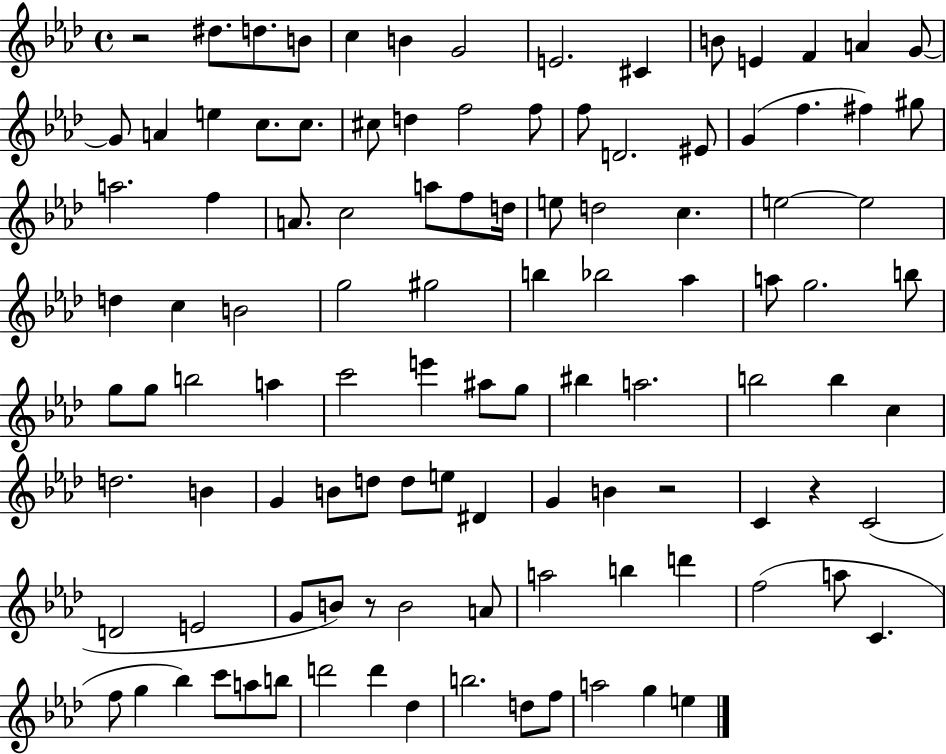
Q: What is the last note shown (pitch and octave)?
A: E5